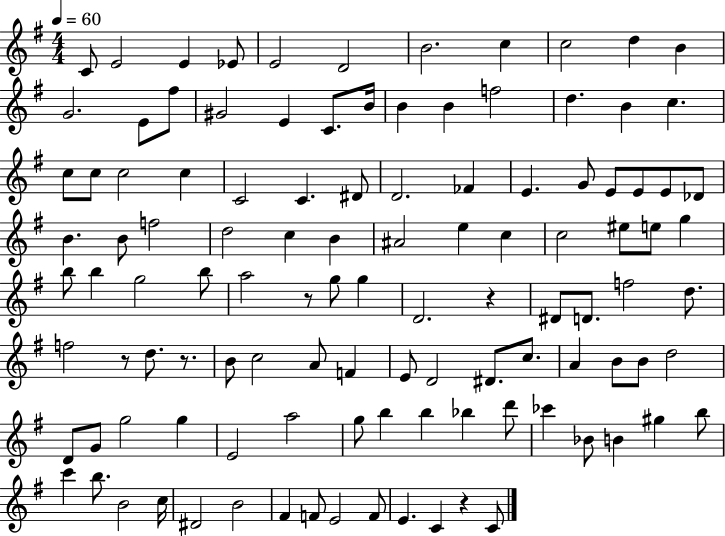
C4/e E4/h E4/q Eb4/e E4/h D4/h B4/h. C5/q C5/h D5/q B4/q G4/h. E4/e F#5/e G#4/h E4/q C4/e. B4/s B4/q B4/q F5/h D5/q. B4/q C5/q. C5/e C5/e C5/h C5/q C4/h C4/q. D#4/e D4/h. Fb4/q E4/q. G4/e E4/e E4/e E4/e Db4/e B4/q. B4/e F5/h D5/h C5/q B4/q A#4/h E5/q C5/q C5/h E#5/e E5/e G5/q B5/e B5/q G5/h B5/e A5/h R/e G5/e G5/q D4/h. R/q D#4/e D4/e. F5/h D5/e. F5/h R/e D5/e. R/e. B4/e C5/h A4/e F4/q E4/e D4/h D#4/e. C5/e. A4/q B4/e B4/e D5/h D4/e G4/e G5/h G5/q E4/h A5/h G5/e B5/q B5/q Bb5/q D6/e Cb6/q Bb4/e B4/q G#5/q B5/e C6/q B5/e. B4/h C5/s D#4/h B4/h F#4/q F4/e E4/h F4/e E4/q. C4/q R/q C4/e